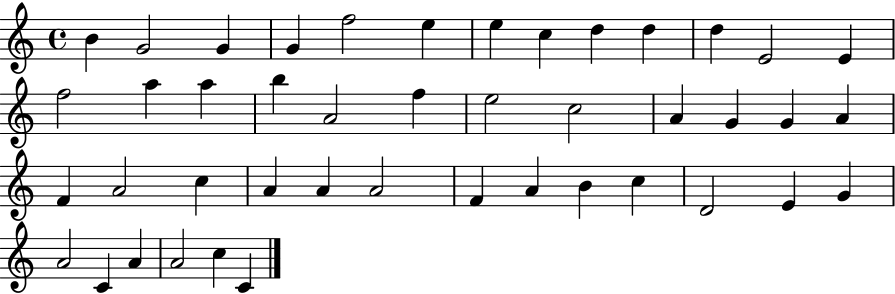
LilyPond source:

{
  \clef treble
  \time 4/4
  \defaultTimeSignature
  \key c \major
  b'4 g'2 g'4 | g'4 f''2 e''4 | e''4 c''4 d''4 d''4 | d''4 e'2 e'4 | \break f''2 a''4 a''4 | b''4 a'2 f''4 | e''2 c''2 | a'4 g'4 g'4 a'4 | \break f'4 a'2 c''4 | a'4 a'4 a'2 | f'4 a'4 b'4 c''4 | d'2 e'4 g'4 | \break a'2 c'4 a'4 | a'2 c''4 c'4 | \bar "|."
}